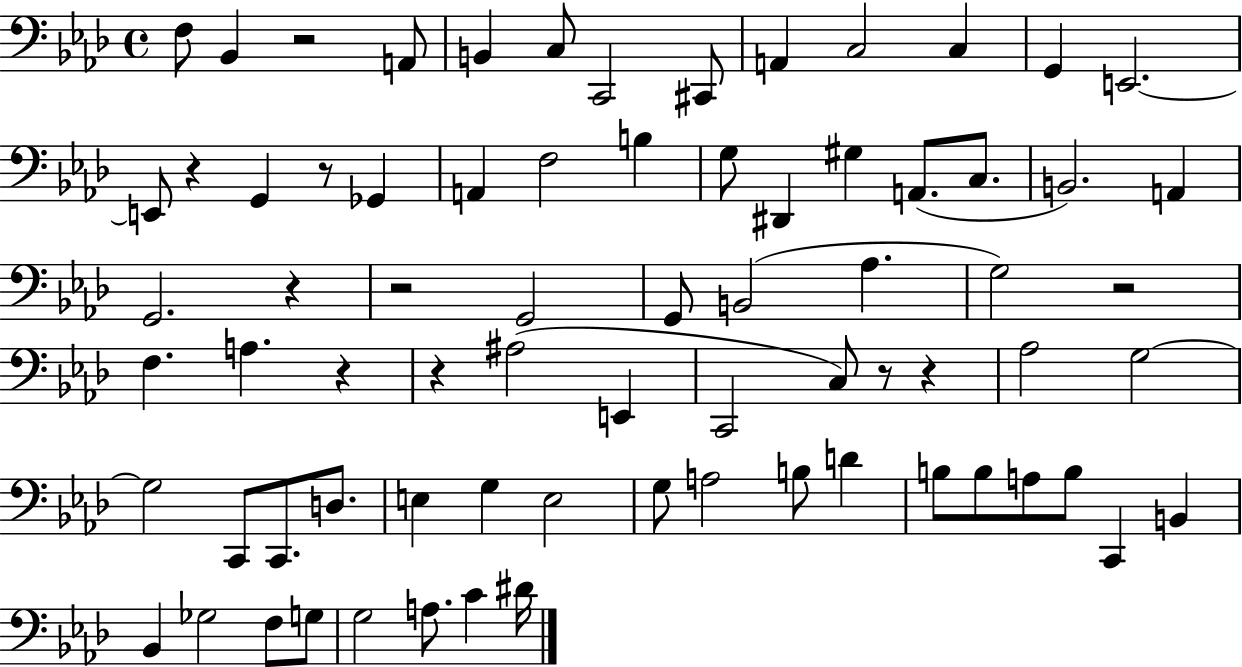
X:1
T:
M:C
L:1/8
K:Ab clef=bass
F, B,,2 z4 =A,, | =B,,2 C, C,,4 ^C,, | =A,,2 C,4 C,2 | G,,2 =E,,6- |
=E,, z2 G,,2 z _G,,2 | =A,,2 F,4 =B,2 | G, ^D,,2 ^G,2 (=A,,3/2 C,3/2 | =B,,6) =A,,2 |
G,,6 z2 | z4 G,,4 | G,, (=B,,4 A,3 | G,4) z4 |
F,3 =A,3 z2 | z2 (^A,4 =E,,2 | C,,4 C,) z z2 | A,4 G,4- |
G,4 C,, C,,3/2 =D,3/2 | =E,2 G,2 =E,4 | G, =A,4 =B, =D2 | =B, =B, =A, =B, C,,2 =B,,2 |
B,,2 _G,4 F, =G, | G,4 =A,3/2 C2 ^D/2 |]